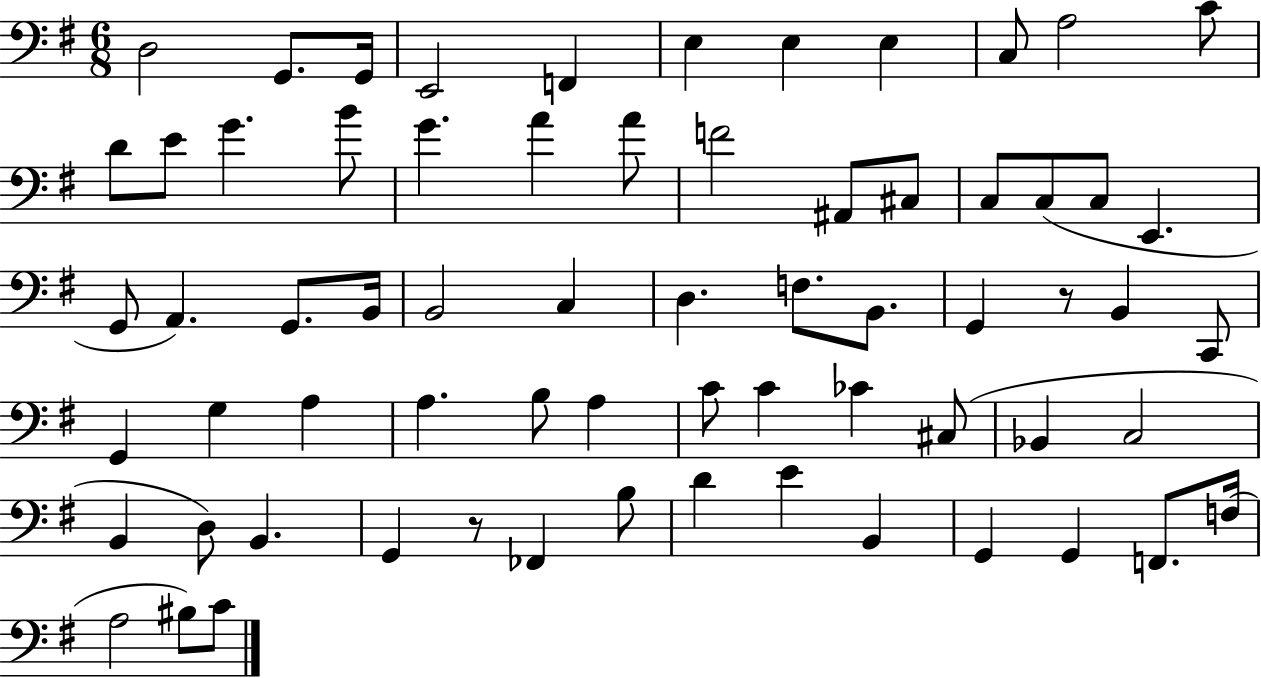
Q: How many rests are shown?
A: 2